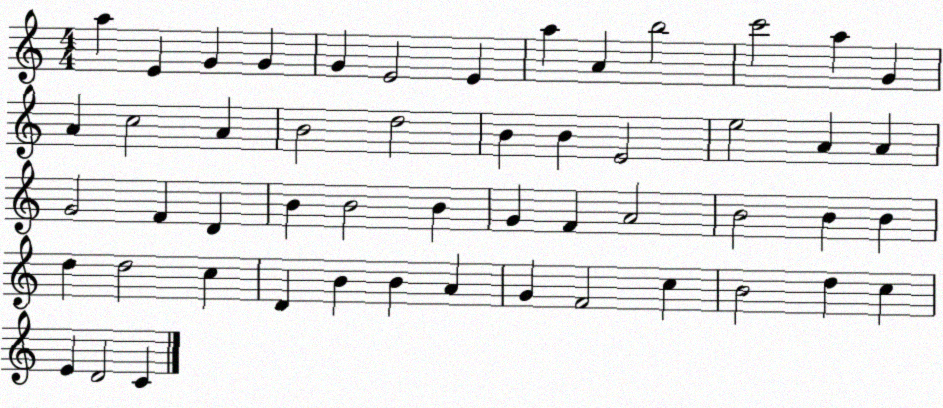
X:1
T:
M:4/4
L:1/8
K:C
a2 E2 G2 G2 | G2 E4 E2 | a2 A2 b4 | c'4 a2 G2 |
A2 c4 A2 | B4 d4 | B2 B2 E4 | e4 A2 A2 |
G4 F2 D2 | B2 B4 B2 | G2 F2 A4 | B4 B2 B2 |
d2 d4 c2 | D2 B2 B2 A2 | G2 F4 c2 | B4 d2 c2 |
E2 D4 C2 |]